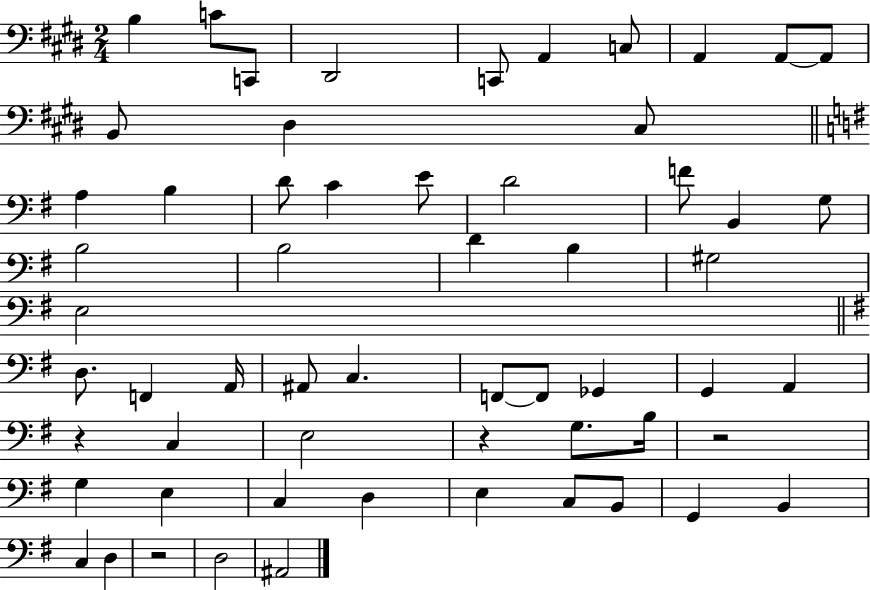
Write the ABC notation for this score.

X:1
T:
M:2/4
L:1/8
K:E clef=bass
B,2 =C =C,, | D,,4 | =C,, A,,2 =C, | A,,2 A,,- A,, |
B,, D,2 C, ||
K:G clef=bass
A,2 B,2 | D C2 E | D4 | =F B,,2 G, |
B,4 | B,4 | D2 B,2 | ^G,4 |
E,4 ||
K:G clef=bass
D,3/2 =F,,2 A,,/2 | ^A,, C,3 | =F,,- =F,, _G,,2 | G,,2 A,,2 |
z2 C,2 | E,4 | z2 G,3/2 B,/2 | z4 |
G,2 E,2 | C,2 D,2 | E,2 C, B,, | G,,2 B,,2 |
C,2 D,2 | z4 | D,4 | ^A,,4 |]